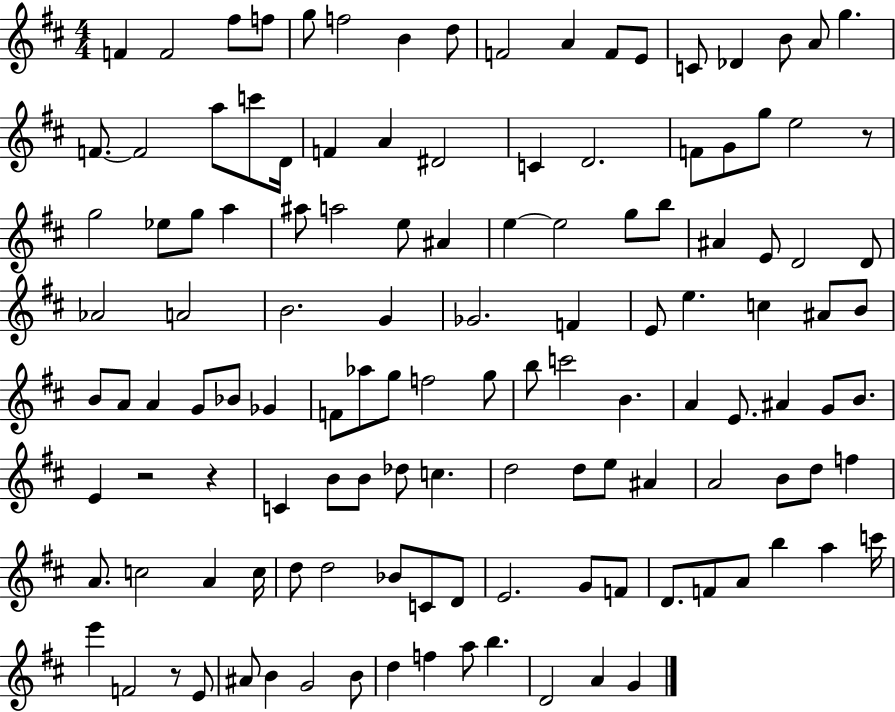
X:1
T:
M:4/4
L:1/8
K:D
=F2 =F4 ^f =f | g =f4 B2 d | =F4 A2 =F E | =C _D2 B A g3 |
=F3/2- =F4 a =c' D/2 | =F2 A2 ^D4 | =C2 D6 | =F G g e4 z |
g4 _e g a2 | ^a =a4 e ^A2 | e2- e4 g b | ^A2 E D4 D |
_A4 =A4 | B6 G2 | _G6 =F2 | E e3 =c2 ^A B |
B A A2 G _B _G2 | =F _a g =f4 g | b =c'4 B3 | A2 E3/2 ^A2 G B3/2 |
E2 z4 z2 | =C2 B B _d =c3 | d4 d e ^A2 | A4 B d =f2 |
A3/2 =c4 A2 =c/2 | d d4 _B =C D | E6 G =F | D3/2 =F A b2 a2 =c'/2 |
e'2 =F4 z E | ^A B2 G4 B | d2 =f2 a b3 | D4 A2 G2 |]